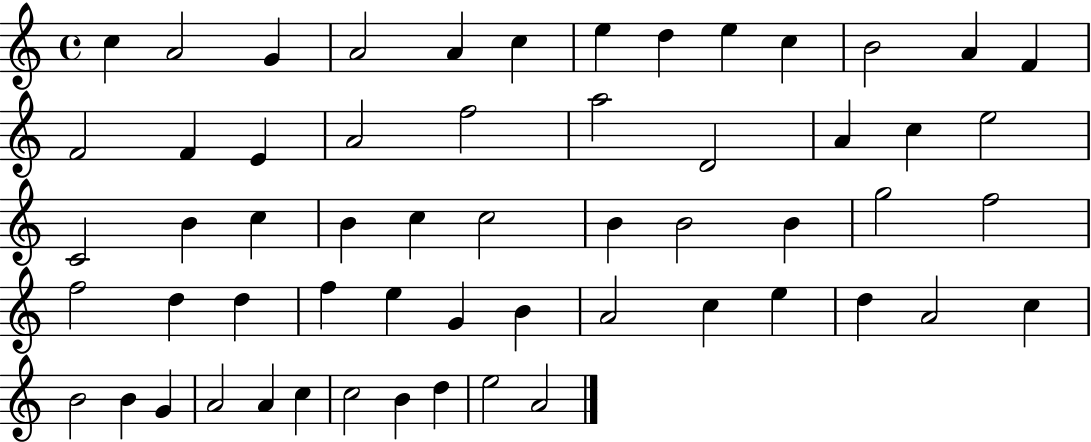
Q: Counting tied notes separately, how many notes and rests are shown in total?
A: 58